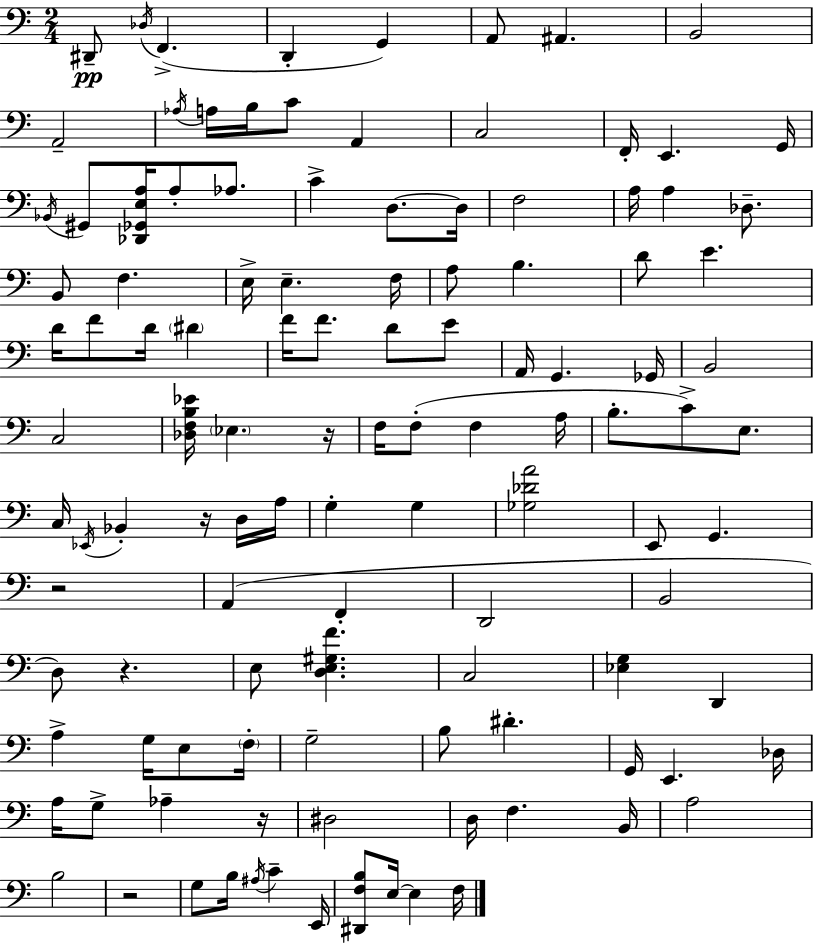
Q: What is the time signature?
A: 2/4